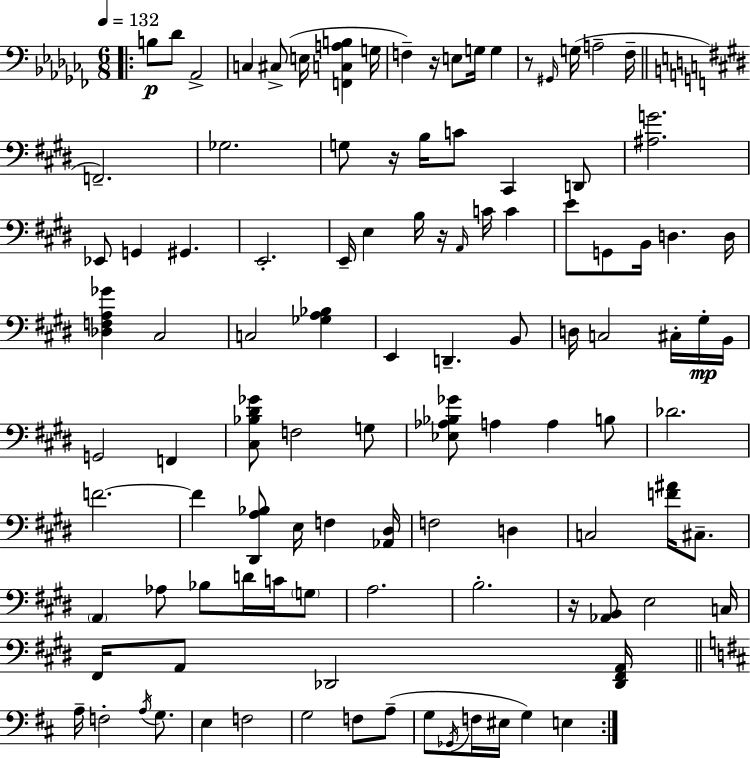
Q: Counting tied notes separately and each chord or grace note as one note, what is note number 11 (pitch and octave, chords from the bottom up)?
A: G3